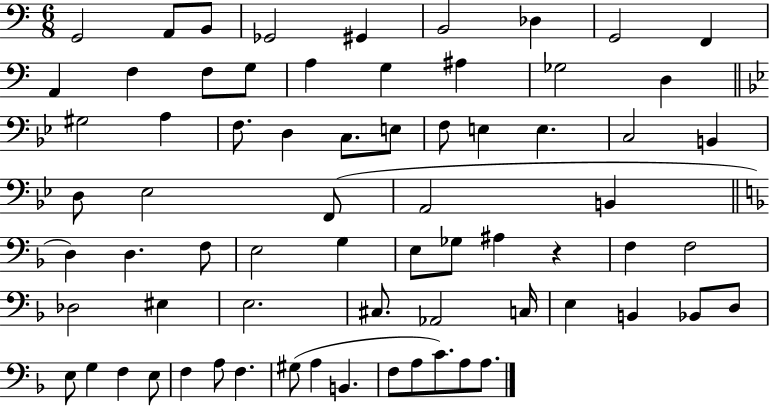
{
  \clef bass
  \numericTimeSignature
  \time 6/8
  \key c \major
  g,2 a,8 b,8 | ges,2 gis,4 | b,2 des4 | g,2 f,4 | \break a,4 f4 f8 g8 | a4 g4 ais4 | ges2 d4 | \bar "||" \break \key g \minor gis2 a4 | f8. d4 c8. e8 | f8 e4 e4. | c2 b,4 | \break d8 ees2 f,8( | a,2 b,4 | \bar "||" \break \key f \major d4) d4. f8 | e2 g4 | e8 ges8 ais4 r4 | f4 f2 | \break des2 eis4 | e2. | cis8. aes,2 c16 | e4 b,4 bes,8 d8 | \break e8 g4 f4 e8 | f4 a8 f4. | gis8( a4 b,4. | f8 a8 c'8.) a8 a8. | \break \bar "|."
}